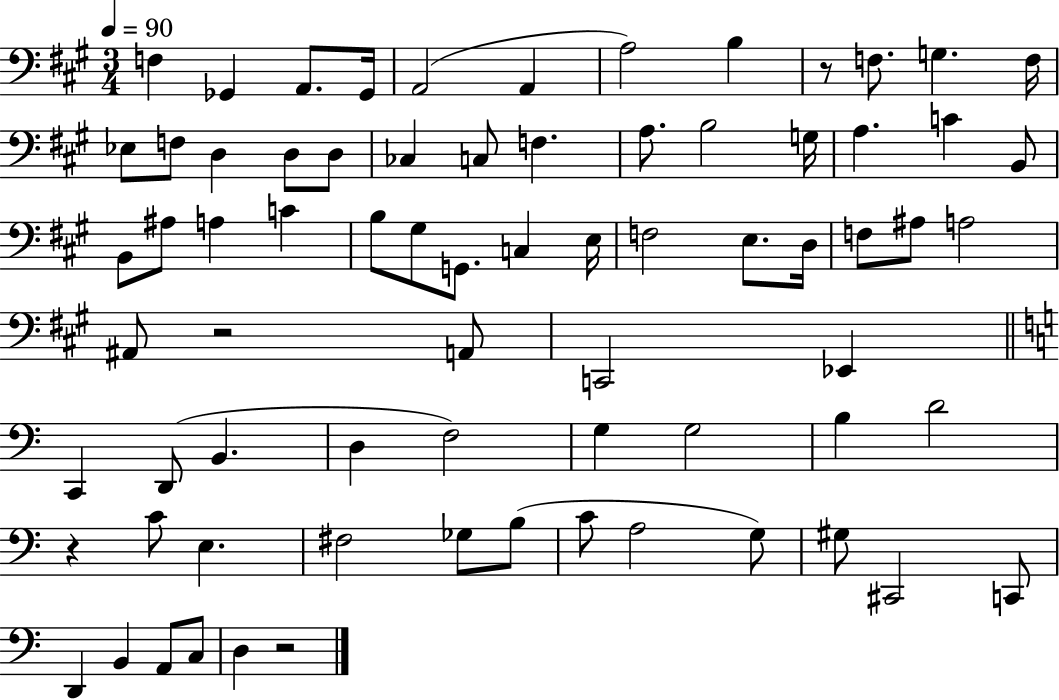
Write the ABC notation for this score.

X:1
T:
M:3/4
L:1/8
Q:1/4=90
K:A clef=bass
=F,2 _G,,2 A,,3/2 _G,,/2 | (A,,4 A,,2 | A,4) B,2 | z =F,3/2 =G,3 =F,/2 |
_E, =F, D,2 D, D, | _C,2 =C, =F,3 | A,3/2 B,4 =G,/2 | A,3 =C2 B,, |
B,, ^A, =A,2 =C2 | B, G, =G,,3/2 =C,2 E,/2 | =F,4 E,3/2 D,/2 | =F, ^A, =A,4 |
^A,, z4 =A,, | =C,,4 _E,,2 ||
K:Am clef=bass
C,,2 (D,, B,,3 | D,2 F,4) | G,2 G,4 | B,2 D4 |
z2 C E,3 | ^F,4 _G, (B, | C A,4 G,) | ^G, ^C,,4 =C,, |
D,,2 B,,2 A,, C, | D,2 z4 |]